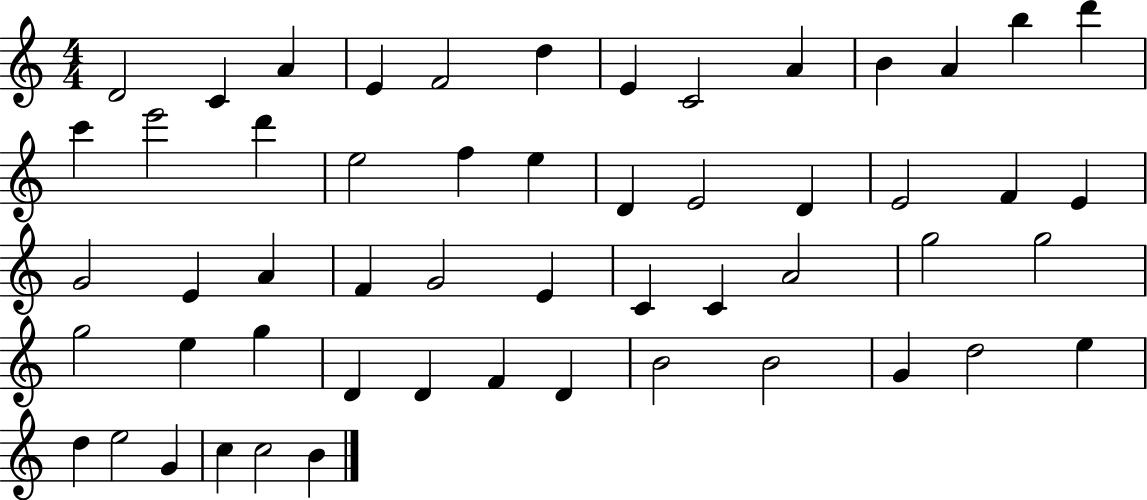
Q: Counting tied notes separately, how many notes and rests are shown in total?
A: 54